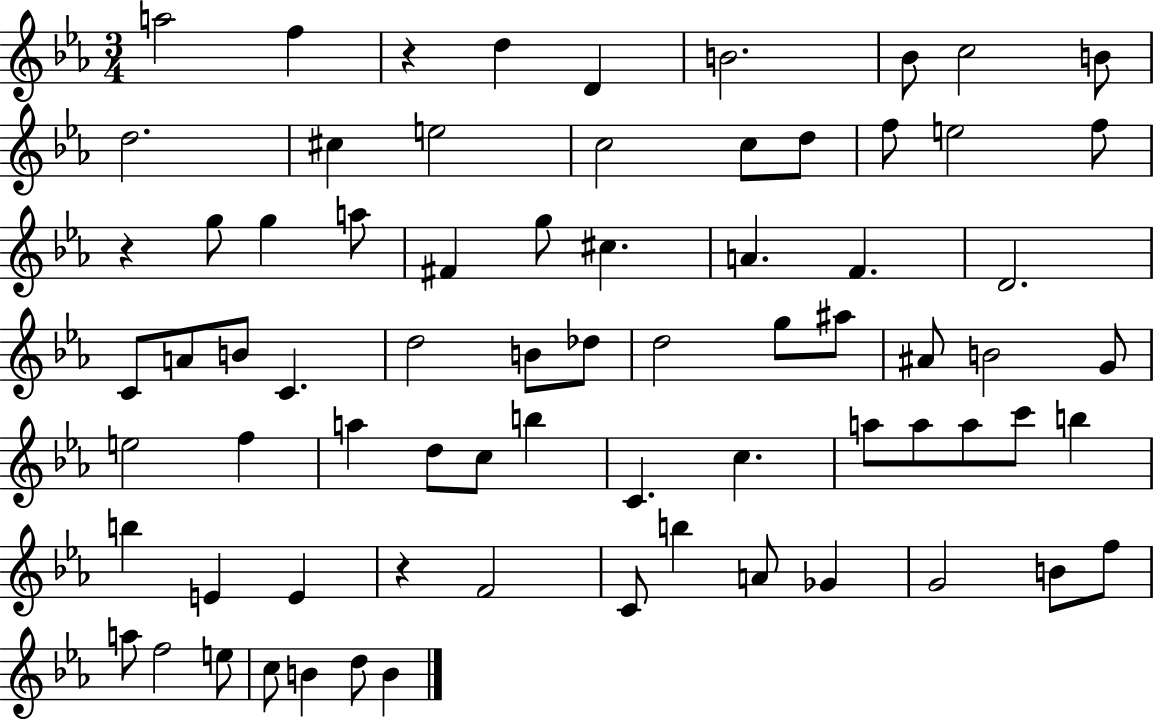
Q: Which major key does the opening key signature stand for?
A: Eb major